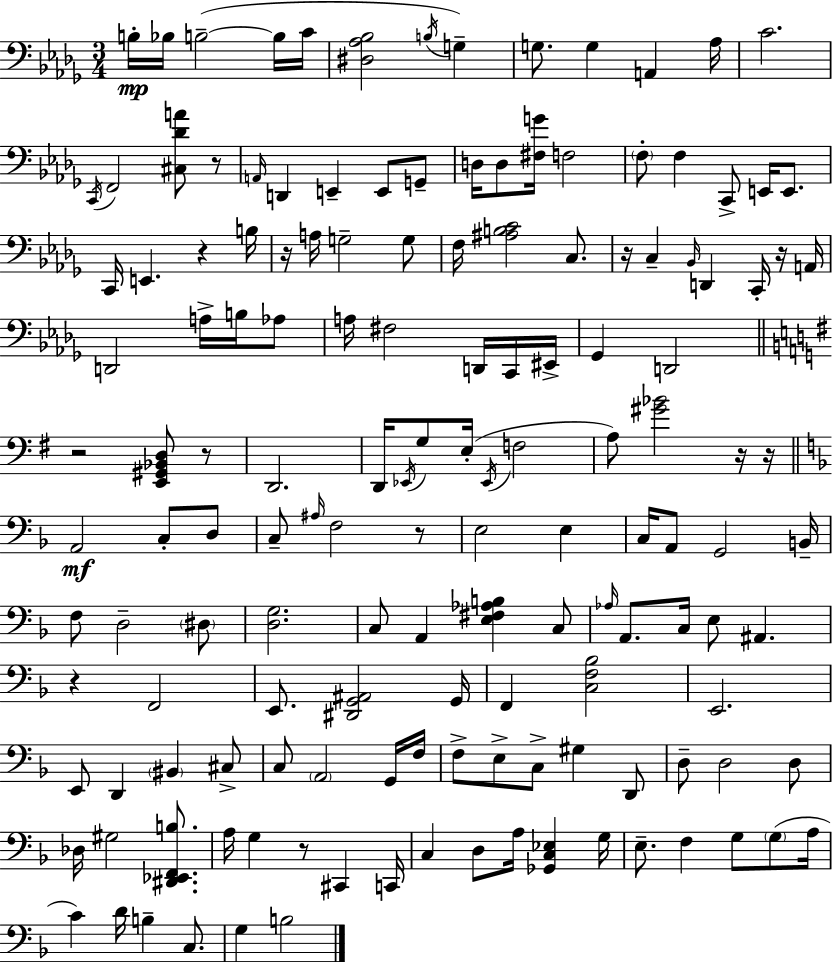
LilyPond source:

{
  \clef bass
  \numericTimeSignature
  \time 3/4
  \key bes \minor
  b16-.\mp bes16 b2--~( b16 c'16 | <dis aes bes>2 \acciaccatura { b16 } g4--) | g8. g4 a,4 aes16 | c'2. | \break \acciaccatura { c,16 } f,2 <cis des' a'>8 r8 | \grace { a,16 } d,4 e,4-- e,8 g,8-- | d16 d8 <fis g'>16 f2 | \parenthesize f8-. f4 c,8-> e,16 e,8. | \break c,16 e,4. r4 b16 | r16 a16 g2-- g8 | f16 <ais b c'>2 c8. | r16 c4-- \grace { bes,16 } d,4 c,16-. r16 a,16 | \break d,2 a16-> b16 aes8 | a16 fis2 d,16 c,16 eis,16-> | ges,4 d,2 | \bar "||" \break \key g \major r2 <e, gis, bes, d>8 r8 | d,2. | d,16 \acciaccatura { ees,16 } g8 e16-.( \acciaccatura { ees,16 } f2 | a8) <gis' bes'>2 r16 r16 | \break \bar "||" \break \key d \minor a,2\mf c8-. d8 | c8-- \grace { ais16 } f2 r8 | e2 e4 | c16 a,8 g,2 b,16-- | \break f8 d2-- \parenthesize dis8 | <d g>2. | c8 a,4 <e fis aes b>4 c8 | \grace { aes16 } a,8. c16 e8 ais,4. | \break r4 f,2 | e,8. <dis, g, ais,>2 g,16 | f,4 <c f bes>2 | e,2. | \break e,8 d,4 \parenthesize bis,4 cis8-> | c8 \parenthesize a,2 g,16 f16 | f8-> e8-> c8-> gis4 d,8 | d8-- d2 d8 | \break des16 gis2 <dis, ees, f, b>8. | a16 g4 r8 cis,4 c,16 | c4 d8 a16 <ges, c ees>4 g16 | e8.-- f4 g8 \parenthesize g8( a16 | \break c'4) d'16 b4-- c8. | g4 b2 | \bar "|."
}